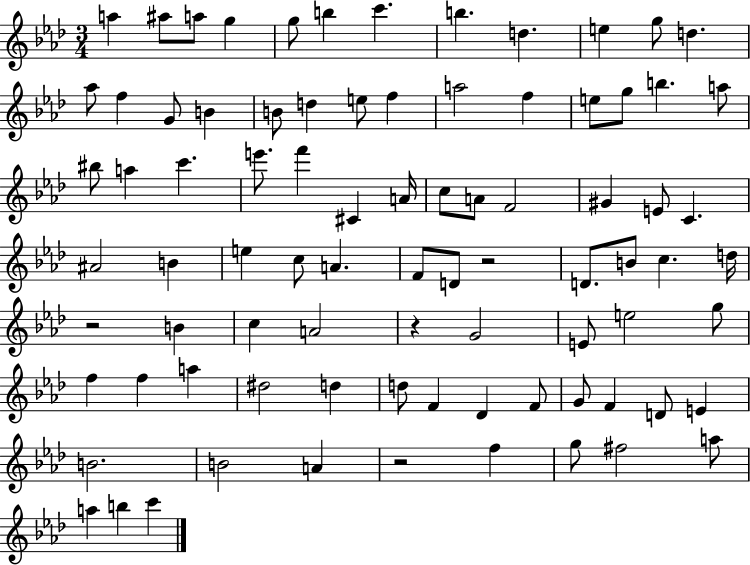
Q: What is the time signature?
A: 3/4